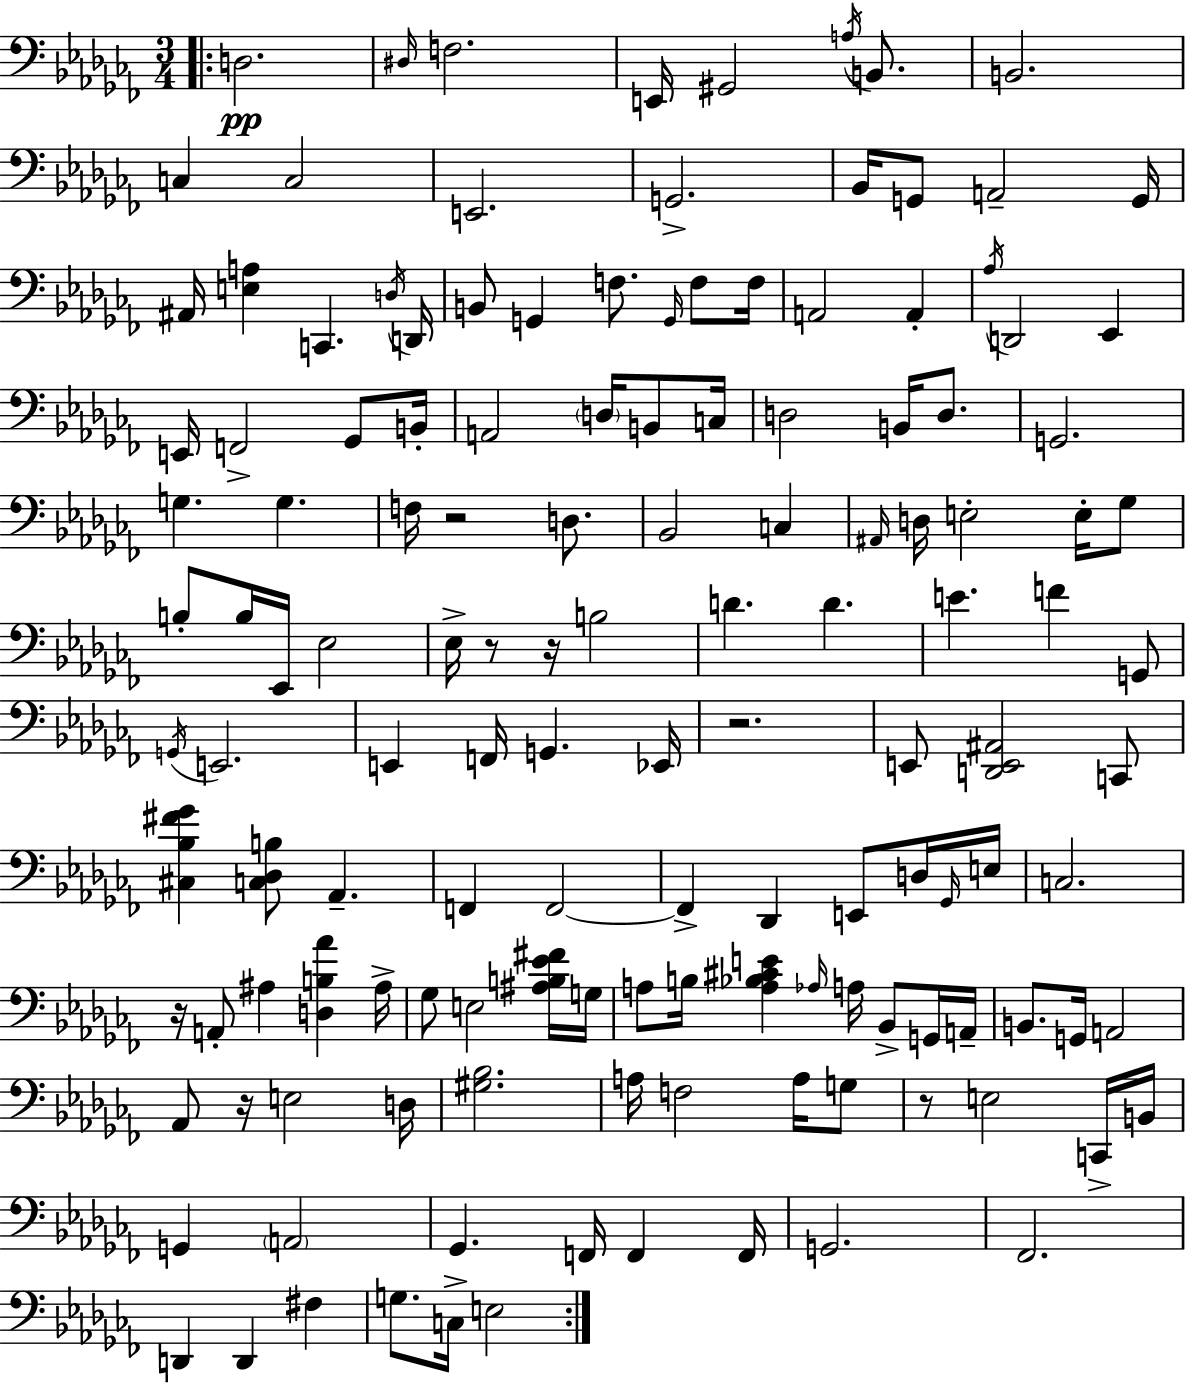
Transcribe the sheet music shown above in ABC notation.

X:1
T:
M:3/4
L:1/8
K:Abm clef=bass
|: !pp!=D,6 | {^D,/2} =F,6 | =E,,/2 ^G,,4 {/=A,/2} =B,,3/2 | =B,,6 |
=C,2 =C,4 | =E,,6 | !accent!=G,,6 | B,,/2 =G,, !tenuto!=A,,4 =G,,/2 |
^A,,/2 [=E,=A,]2 =C,,3 {/=D,/2} =D,,/2 | =B,, =G,,2 =F,3/2 {=G,,/2} =F, =F,/2 | =A,,4 .=A,,2 | {/A,/2} =D,,4 E,,2 |
=E,,/2 !accent!=F,,4 G,, .=B,,/2 | =A,,4 =D,/2 =B,, =C,/2 | =D,4 =B,,/2 =D,3/2 | =G,,6 |
=G,3 =G,3 | =F,/2 z4 =D,3/2 | B,,4 =C,2 | {^A,,/2} =D,/2 .=E,4 .=E,/2 G, |
.=B, =B,/2 E,,/2 E,4 | !accent!E,/2 z z/2 =B,4 | =D3 =D3 | =E3 =F2 =G,, |
{/=G,,/2} =E,,6 | =E,,2 =F,,/2 =G,,3 _E,,/2 | z6 | =E,, [=D,,=E,,^A,,]4 =C,, |
[^C,B,^FG]2 [=C,D,=B,] !tenuto!A,,3 | =F,,2 =F,,4- | !accent!=F,,2 D,,2 =E,, =D,/2 {G,,/2} =E,/2 | =C,6 |
z/2 .=A,, ^A,2 [=D,=B,_A]2 !accent!^A,/2 | G, =E,4 [^A,=B,_E^F]/2 =G,/2 | =A, =B,/2 [=A,_B,^C=E]2 {_A,/2} =A,/2 !accent!_B,, =G,,/2 !tenuto!=A,,/2 | =B,,3/2 =G,,/2 =A,,4 |
A,, z/2 =E,4 =D,/2 | [^G,B,]6 | =A,/2 =F,4 =A,/2 =G, | z =E,4 !accent!=C,,/2 =B,,/2 |
=G,,2 =A,,4 | G,,3 =F,,/2 =F,,2 =F,,/2 | =G,,6 | F,,6 |
=D,,2 =D,,2 ^F,2 | =G,3/2 !accent!=C,/2 =E,4 :|